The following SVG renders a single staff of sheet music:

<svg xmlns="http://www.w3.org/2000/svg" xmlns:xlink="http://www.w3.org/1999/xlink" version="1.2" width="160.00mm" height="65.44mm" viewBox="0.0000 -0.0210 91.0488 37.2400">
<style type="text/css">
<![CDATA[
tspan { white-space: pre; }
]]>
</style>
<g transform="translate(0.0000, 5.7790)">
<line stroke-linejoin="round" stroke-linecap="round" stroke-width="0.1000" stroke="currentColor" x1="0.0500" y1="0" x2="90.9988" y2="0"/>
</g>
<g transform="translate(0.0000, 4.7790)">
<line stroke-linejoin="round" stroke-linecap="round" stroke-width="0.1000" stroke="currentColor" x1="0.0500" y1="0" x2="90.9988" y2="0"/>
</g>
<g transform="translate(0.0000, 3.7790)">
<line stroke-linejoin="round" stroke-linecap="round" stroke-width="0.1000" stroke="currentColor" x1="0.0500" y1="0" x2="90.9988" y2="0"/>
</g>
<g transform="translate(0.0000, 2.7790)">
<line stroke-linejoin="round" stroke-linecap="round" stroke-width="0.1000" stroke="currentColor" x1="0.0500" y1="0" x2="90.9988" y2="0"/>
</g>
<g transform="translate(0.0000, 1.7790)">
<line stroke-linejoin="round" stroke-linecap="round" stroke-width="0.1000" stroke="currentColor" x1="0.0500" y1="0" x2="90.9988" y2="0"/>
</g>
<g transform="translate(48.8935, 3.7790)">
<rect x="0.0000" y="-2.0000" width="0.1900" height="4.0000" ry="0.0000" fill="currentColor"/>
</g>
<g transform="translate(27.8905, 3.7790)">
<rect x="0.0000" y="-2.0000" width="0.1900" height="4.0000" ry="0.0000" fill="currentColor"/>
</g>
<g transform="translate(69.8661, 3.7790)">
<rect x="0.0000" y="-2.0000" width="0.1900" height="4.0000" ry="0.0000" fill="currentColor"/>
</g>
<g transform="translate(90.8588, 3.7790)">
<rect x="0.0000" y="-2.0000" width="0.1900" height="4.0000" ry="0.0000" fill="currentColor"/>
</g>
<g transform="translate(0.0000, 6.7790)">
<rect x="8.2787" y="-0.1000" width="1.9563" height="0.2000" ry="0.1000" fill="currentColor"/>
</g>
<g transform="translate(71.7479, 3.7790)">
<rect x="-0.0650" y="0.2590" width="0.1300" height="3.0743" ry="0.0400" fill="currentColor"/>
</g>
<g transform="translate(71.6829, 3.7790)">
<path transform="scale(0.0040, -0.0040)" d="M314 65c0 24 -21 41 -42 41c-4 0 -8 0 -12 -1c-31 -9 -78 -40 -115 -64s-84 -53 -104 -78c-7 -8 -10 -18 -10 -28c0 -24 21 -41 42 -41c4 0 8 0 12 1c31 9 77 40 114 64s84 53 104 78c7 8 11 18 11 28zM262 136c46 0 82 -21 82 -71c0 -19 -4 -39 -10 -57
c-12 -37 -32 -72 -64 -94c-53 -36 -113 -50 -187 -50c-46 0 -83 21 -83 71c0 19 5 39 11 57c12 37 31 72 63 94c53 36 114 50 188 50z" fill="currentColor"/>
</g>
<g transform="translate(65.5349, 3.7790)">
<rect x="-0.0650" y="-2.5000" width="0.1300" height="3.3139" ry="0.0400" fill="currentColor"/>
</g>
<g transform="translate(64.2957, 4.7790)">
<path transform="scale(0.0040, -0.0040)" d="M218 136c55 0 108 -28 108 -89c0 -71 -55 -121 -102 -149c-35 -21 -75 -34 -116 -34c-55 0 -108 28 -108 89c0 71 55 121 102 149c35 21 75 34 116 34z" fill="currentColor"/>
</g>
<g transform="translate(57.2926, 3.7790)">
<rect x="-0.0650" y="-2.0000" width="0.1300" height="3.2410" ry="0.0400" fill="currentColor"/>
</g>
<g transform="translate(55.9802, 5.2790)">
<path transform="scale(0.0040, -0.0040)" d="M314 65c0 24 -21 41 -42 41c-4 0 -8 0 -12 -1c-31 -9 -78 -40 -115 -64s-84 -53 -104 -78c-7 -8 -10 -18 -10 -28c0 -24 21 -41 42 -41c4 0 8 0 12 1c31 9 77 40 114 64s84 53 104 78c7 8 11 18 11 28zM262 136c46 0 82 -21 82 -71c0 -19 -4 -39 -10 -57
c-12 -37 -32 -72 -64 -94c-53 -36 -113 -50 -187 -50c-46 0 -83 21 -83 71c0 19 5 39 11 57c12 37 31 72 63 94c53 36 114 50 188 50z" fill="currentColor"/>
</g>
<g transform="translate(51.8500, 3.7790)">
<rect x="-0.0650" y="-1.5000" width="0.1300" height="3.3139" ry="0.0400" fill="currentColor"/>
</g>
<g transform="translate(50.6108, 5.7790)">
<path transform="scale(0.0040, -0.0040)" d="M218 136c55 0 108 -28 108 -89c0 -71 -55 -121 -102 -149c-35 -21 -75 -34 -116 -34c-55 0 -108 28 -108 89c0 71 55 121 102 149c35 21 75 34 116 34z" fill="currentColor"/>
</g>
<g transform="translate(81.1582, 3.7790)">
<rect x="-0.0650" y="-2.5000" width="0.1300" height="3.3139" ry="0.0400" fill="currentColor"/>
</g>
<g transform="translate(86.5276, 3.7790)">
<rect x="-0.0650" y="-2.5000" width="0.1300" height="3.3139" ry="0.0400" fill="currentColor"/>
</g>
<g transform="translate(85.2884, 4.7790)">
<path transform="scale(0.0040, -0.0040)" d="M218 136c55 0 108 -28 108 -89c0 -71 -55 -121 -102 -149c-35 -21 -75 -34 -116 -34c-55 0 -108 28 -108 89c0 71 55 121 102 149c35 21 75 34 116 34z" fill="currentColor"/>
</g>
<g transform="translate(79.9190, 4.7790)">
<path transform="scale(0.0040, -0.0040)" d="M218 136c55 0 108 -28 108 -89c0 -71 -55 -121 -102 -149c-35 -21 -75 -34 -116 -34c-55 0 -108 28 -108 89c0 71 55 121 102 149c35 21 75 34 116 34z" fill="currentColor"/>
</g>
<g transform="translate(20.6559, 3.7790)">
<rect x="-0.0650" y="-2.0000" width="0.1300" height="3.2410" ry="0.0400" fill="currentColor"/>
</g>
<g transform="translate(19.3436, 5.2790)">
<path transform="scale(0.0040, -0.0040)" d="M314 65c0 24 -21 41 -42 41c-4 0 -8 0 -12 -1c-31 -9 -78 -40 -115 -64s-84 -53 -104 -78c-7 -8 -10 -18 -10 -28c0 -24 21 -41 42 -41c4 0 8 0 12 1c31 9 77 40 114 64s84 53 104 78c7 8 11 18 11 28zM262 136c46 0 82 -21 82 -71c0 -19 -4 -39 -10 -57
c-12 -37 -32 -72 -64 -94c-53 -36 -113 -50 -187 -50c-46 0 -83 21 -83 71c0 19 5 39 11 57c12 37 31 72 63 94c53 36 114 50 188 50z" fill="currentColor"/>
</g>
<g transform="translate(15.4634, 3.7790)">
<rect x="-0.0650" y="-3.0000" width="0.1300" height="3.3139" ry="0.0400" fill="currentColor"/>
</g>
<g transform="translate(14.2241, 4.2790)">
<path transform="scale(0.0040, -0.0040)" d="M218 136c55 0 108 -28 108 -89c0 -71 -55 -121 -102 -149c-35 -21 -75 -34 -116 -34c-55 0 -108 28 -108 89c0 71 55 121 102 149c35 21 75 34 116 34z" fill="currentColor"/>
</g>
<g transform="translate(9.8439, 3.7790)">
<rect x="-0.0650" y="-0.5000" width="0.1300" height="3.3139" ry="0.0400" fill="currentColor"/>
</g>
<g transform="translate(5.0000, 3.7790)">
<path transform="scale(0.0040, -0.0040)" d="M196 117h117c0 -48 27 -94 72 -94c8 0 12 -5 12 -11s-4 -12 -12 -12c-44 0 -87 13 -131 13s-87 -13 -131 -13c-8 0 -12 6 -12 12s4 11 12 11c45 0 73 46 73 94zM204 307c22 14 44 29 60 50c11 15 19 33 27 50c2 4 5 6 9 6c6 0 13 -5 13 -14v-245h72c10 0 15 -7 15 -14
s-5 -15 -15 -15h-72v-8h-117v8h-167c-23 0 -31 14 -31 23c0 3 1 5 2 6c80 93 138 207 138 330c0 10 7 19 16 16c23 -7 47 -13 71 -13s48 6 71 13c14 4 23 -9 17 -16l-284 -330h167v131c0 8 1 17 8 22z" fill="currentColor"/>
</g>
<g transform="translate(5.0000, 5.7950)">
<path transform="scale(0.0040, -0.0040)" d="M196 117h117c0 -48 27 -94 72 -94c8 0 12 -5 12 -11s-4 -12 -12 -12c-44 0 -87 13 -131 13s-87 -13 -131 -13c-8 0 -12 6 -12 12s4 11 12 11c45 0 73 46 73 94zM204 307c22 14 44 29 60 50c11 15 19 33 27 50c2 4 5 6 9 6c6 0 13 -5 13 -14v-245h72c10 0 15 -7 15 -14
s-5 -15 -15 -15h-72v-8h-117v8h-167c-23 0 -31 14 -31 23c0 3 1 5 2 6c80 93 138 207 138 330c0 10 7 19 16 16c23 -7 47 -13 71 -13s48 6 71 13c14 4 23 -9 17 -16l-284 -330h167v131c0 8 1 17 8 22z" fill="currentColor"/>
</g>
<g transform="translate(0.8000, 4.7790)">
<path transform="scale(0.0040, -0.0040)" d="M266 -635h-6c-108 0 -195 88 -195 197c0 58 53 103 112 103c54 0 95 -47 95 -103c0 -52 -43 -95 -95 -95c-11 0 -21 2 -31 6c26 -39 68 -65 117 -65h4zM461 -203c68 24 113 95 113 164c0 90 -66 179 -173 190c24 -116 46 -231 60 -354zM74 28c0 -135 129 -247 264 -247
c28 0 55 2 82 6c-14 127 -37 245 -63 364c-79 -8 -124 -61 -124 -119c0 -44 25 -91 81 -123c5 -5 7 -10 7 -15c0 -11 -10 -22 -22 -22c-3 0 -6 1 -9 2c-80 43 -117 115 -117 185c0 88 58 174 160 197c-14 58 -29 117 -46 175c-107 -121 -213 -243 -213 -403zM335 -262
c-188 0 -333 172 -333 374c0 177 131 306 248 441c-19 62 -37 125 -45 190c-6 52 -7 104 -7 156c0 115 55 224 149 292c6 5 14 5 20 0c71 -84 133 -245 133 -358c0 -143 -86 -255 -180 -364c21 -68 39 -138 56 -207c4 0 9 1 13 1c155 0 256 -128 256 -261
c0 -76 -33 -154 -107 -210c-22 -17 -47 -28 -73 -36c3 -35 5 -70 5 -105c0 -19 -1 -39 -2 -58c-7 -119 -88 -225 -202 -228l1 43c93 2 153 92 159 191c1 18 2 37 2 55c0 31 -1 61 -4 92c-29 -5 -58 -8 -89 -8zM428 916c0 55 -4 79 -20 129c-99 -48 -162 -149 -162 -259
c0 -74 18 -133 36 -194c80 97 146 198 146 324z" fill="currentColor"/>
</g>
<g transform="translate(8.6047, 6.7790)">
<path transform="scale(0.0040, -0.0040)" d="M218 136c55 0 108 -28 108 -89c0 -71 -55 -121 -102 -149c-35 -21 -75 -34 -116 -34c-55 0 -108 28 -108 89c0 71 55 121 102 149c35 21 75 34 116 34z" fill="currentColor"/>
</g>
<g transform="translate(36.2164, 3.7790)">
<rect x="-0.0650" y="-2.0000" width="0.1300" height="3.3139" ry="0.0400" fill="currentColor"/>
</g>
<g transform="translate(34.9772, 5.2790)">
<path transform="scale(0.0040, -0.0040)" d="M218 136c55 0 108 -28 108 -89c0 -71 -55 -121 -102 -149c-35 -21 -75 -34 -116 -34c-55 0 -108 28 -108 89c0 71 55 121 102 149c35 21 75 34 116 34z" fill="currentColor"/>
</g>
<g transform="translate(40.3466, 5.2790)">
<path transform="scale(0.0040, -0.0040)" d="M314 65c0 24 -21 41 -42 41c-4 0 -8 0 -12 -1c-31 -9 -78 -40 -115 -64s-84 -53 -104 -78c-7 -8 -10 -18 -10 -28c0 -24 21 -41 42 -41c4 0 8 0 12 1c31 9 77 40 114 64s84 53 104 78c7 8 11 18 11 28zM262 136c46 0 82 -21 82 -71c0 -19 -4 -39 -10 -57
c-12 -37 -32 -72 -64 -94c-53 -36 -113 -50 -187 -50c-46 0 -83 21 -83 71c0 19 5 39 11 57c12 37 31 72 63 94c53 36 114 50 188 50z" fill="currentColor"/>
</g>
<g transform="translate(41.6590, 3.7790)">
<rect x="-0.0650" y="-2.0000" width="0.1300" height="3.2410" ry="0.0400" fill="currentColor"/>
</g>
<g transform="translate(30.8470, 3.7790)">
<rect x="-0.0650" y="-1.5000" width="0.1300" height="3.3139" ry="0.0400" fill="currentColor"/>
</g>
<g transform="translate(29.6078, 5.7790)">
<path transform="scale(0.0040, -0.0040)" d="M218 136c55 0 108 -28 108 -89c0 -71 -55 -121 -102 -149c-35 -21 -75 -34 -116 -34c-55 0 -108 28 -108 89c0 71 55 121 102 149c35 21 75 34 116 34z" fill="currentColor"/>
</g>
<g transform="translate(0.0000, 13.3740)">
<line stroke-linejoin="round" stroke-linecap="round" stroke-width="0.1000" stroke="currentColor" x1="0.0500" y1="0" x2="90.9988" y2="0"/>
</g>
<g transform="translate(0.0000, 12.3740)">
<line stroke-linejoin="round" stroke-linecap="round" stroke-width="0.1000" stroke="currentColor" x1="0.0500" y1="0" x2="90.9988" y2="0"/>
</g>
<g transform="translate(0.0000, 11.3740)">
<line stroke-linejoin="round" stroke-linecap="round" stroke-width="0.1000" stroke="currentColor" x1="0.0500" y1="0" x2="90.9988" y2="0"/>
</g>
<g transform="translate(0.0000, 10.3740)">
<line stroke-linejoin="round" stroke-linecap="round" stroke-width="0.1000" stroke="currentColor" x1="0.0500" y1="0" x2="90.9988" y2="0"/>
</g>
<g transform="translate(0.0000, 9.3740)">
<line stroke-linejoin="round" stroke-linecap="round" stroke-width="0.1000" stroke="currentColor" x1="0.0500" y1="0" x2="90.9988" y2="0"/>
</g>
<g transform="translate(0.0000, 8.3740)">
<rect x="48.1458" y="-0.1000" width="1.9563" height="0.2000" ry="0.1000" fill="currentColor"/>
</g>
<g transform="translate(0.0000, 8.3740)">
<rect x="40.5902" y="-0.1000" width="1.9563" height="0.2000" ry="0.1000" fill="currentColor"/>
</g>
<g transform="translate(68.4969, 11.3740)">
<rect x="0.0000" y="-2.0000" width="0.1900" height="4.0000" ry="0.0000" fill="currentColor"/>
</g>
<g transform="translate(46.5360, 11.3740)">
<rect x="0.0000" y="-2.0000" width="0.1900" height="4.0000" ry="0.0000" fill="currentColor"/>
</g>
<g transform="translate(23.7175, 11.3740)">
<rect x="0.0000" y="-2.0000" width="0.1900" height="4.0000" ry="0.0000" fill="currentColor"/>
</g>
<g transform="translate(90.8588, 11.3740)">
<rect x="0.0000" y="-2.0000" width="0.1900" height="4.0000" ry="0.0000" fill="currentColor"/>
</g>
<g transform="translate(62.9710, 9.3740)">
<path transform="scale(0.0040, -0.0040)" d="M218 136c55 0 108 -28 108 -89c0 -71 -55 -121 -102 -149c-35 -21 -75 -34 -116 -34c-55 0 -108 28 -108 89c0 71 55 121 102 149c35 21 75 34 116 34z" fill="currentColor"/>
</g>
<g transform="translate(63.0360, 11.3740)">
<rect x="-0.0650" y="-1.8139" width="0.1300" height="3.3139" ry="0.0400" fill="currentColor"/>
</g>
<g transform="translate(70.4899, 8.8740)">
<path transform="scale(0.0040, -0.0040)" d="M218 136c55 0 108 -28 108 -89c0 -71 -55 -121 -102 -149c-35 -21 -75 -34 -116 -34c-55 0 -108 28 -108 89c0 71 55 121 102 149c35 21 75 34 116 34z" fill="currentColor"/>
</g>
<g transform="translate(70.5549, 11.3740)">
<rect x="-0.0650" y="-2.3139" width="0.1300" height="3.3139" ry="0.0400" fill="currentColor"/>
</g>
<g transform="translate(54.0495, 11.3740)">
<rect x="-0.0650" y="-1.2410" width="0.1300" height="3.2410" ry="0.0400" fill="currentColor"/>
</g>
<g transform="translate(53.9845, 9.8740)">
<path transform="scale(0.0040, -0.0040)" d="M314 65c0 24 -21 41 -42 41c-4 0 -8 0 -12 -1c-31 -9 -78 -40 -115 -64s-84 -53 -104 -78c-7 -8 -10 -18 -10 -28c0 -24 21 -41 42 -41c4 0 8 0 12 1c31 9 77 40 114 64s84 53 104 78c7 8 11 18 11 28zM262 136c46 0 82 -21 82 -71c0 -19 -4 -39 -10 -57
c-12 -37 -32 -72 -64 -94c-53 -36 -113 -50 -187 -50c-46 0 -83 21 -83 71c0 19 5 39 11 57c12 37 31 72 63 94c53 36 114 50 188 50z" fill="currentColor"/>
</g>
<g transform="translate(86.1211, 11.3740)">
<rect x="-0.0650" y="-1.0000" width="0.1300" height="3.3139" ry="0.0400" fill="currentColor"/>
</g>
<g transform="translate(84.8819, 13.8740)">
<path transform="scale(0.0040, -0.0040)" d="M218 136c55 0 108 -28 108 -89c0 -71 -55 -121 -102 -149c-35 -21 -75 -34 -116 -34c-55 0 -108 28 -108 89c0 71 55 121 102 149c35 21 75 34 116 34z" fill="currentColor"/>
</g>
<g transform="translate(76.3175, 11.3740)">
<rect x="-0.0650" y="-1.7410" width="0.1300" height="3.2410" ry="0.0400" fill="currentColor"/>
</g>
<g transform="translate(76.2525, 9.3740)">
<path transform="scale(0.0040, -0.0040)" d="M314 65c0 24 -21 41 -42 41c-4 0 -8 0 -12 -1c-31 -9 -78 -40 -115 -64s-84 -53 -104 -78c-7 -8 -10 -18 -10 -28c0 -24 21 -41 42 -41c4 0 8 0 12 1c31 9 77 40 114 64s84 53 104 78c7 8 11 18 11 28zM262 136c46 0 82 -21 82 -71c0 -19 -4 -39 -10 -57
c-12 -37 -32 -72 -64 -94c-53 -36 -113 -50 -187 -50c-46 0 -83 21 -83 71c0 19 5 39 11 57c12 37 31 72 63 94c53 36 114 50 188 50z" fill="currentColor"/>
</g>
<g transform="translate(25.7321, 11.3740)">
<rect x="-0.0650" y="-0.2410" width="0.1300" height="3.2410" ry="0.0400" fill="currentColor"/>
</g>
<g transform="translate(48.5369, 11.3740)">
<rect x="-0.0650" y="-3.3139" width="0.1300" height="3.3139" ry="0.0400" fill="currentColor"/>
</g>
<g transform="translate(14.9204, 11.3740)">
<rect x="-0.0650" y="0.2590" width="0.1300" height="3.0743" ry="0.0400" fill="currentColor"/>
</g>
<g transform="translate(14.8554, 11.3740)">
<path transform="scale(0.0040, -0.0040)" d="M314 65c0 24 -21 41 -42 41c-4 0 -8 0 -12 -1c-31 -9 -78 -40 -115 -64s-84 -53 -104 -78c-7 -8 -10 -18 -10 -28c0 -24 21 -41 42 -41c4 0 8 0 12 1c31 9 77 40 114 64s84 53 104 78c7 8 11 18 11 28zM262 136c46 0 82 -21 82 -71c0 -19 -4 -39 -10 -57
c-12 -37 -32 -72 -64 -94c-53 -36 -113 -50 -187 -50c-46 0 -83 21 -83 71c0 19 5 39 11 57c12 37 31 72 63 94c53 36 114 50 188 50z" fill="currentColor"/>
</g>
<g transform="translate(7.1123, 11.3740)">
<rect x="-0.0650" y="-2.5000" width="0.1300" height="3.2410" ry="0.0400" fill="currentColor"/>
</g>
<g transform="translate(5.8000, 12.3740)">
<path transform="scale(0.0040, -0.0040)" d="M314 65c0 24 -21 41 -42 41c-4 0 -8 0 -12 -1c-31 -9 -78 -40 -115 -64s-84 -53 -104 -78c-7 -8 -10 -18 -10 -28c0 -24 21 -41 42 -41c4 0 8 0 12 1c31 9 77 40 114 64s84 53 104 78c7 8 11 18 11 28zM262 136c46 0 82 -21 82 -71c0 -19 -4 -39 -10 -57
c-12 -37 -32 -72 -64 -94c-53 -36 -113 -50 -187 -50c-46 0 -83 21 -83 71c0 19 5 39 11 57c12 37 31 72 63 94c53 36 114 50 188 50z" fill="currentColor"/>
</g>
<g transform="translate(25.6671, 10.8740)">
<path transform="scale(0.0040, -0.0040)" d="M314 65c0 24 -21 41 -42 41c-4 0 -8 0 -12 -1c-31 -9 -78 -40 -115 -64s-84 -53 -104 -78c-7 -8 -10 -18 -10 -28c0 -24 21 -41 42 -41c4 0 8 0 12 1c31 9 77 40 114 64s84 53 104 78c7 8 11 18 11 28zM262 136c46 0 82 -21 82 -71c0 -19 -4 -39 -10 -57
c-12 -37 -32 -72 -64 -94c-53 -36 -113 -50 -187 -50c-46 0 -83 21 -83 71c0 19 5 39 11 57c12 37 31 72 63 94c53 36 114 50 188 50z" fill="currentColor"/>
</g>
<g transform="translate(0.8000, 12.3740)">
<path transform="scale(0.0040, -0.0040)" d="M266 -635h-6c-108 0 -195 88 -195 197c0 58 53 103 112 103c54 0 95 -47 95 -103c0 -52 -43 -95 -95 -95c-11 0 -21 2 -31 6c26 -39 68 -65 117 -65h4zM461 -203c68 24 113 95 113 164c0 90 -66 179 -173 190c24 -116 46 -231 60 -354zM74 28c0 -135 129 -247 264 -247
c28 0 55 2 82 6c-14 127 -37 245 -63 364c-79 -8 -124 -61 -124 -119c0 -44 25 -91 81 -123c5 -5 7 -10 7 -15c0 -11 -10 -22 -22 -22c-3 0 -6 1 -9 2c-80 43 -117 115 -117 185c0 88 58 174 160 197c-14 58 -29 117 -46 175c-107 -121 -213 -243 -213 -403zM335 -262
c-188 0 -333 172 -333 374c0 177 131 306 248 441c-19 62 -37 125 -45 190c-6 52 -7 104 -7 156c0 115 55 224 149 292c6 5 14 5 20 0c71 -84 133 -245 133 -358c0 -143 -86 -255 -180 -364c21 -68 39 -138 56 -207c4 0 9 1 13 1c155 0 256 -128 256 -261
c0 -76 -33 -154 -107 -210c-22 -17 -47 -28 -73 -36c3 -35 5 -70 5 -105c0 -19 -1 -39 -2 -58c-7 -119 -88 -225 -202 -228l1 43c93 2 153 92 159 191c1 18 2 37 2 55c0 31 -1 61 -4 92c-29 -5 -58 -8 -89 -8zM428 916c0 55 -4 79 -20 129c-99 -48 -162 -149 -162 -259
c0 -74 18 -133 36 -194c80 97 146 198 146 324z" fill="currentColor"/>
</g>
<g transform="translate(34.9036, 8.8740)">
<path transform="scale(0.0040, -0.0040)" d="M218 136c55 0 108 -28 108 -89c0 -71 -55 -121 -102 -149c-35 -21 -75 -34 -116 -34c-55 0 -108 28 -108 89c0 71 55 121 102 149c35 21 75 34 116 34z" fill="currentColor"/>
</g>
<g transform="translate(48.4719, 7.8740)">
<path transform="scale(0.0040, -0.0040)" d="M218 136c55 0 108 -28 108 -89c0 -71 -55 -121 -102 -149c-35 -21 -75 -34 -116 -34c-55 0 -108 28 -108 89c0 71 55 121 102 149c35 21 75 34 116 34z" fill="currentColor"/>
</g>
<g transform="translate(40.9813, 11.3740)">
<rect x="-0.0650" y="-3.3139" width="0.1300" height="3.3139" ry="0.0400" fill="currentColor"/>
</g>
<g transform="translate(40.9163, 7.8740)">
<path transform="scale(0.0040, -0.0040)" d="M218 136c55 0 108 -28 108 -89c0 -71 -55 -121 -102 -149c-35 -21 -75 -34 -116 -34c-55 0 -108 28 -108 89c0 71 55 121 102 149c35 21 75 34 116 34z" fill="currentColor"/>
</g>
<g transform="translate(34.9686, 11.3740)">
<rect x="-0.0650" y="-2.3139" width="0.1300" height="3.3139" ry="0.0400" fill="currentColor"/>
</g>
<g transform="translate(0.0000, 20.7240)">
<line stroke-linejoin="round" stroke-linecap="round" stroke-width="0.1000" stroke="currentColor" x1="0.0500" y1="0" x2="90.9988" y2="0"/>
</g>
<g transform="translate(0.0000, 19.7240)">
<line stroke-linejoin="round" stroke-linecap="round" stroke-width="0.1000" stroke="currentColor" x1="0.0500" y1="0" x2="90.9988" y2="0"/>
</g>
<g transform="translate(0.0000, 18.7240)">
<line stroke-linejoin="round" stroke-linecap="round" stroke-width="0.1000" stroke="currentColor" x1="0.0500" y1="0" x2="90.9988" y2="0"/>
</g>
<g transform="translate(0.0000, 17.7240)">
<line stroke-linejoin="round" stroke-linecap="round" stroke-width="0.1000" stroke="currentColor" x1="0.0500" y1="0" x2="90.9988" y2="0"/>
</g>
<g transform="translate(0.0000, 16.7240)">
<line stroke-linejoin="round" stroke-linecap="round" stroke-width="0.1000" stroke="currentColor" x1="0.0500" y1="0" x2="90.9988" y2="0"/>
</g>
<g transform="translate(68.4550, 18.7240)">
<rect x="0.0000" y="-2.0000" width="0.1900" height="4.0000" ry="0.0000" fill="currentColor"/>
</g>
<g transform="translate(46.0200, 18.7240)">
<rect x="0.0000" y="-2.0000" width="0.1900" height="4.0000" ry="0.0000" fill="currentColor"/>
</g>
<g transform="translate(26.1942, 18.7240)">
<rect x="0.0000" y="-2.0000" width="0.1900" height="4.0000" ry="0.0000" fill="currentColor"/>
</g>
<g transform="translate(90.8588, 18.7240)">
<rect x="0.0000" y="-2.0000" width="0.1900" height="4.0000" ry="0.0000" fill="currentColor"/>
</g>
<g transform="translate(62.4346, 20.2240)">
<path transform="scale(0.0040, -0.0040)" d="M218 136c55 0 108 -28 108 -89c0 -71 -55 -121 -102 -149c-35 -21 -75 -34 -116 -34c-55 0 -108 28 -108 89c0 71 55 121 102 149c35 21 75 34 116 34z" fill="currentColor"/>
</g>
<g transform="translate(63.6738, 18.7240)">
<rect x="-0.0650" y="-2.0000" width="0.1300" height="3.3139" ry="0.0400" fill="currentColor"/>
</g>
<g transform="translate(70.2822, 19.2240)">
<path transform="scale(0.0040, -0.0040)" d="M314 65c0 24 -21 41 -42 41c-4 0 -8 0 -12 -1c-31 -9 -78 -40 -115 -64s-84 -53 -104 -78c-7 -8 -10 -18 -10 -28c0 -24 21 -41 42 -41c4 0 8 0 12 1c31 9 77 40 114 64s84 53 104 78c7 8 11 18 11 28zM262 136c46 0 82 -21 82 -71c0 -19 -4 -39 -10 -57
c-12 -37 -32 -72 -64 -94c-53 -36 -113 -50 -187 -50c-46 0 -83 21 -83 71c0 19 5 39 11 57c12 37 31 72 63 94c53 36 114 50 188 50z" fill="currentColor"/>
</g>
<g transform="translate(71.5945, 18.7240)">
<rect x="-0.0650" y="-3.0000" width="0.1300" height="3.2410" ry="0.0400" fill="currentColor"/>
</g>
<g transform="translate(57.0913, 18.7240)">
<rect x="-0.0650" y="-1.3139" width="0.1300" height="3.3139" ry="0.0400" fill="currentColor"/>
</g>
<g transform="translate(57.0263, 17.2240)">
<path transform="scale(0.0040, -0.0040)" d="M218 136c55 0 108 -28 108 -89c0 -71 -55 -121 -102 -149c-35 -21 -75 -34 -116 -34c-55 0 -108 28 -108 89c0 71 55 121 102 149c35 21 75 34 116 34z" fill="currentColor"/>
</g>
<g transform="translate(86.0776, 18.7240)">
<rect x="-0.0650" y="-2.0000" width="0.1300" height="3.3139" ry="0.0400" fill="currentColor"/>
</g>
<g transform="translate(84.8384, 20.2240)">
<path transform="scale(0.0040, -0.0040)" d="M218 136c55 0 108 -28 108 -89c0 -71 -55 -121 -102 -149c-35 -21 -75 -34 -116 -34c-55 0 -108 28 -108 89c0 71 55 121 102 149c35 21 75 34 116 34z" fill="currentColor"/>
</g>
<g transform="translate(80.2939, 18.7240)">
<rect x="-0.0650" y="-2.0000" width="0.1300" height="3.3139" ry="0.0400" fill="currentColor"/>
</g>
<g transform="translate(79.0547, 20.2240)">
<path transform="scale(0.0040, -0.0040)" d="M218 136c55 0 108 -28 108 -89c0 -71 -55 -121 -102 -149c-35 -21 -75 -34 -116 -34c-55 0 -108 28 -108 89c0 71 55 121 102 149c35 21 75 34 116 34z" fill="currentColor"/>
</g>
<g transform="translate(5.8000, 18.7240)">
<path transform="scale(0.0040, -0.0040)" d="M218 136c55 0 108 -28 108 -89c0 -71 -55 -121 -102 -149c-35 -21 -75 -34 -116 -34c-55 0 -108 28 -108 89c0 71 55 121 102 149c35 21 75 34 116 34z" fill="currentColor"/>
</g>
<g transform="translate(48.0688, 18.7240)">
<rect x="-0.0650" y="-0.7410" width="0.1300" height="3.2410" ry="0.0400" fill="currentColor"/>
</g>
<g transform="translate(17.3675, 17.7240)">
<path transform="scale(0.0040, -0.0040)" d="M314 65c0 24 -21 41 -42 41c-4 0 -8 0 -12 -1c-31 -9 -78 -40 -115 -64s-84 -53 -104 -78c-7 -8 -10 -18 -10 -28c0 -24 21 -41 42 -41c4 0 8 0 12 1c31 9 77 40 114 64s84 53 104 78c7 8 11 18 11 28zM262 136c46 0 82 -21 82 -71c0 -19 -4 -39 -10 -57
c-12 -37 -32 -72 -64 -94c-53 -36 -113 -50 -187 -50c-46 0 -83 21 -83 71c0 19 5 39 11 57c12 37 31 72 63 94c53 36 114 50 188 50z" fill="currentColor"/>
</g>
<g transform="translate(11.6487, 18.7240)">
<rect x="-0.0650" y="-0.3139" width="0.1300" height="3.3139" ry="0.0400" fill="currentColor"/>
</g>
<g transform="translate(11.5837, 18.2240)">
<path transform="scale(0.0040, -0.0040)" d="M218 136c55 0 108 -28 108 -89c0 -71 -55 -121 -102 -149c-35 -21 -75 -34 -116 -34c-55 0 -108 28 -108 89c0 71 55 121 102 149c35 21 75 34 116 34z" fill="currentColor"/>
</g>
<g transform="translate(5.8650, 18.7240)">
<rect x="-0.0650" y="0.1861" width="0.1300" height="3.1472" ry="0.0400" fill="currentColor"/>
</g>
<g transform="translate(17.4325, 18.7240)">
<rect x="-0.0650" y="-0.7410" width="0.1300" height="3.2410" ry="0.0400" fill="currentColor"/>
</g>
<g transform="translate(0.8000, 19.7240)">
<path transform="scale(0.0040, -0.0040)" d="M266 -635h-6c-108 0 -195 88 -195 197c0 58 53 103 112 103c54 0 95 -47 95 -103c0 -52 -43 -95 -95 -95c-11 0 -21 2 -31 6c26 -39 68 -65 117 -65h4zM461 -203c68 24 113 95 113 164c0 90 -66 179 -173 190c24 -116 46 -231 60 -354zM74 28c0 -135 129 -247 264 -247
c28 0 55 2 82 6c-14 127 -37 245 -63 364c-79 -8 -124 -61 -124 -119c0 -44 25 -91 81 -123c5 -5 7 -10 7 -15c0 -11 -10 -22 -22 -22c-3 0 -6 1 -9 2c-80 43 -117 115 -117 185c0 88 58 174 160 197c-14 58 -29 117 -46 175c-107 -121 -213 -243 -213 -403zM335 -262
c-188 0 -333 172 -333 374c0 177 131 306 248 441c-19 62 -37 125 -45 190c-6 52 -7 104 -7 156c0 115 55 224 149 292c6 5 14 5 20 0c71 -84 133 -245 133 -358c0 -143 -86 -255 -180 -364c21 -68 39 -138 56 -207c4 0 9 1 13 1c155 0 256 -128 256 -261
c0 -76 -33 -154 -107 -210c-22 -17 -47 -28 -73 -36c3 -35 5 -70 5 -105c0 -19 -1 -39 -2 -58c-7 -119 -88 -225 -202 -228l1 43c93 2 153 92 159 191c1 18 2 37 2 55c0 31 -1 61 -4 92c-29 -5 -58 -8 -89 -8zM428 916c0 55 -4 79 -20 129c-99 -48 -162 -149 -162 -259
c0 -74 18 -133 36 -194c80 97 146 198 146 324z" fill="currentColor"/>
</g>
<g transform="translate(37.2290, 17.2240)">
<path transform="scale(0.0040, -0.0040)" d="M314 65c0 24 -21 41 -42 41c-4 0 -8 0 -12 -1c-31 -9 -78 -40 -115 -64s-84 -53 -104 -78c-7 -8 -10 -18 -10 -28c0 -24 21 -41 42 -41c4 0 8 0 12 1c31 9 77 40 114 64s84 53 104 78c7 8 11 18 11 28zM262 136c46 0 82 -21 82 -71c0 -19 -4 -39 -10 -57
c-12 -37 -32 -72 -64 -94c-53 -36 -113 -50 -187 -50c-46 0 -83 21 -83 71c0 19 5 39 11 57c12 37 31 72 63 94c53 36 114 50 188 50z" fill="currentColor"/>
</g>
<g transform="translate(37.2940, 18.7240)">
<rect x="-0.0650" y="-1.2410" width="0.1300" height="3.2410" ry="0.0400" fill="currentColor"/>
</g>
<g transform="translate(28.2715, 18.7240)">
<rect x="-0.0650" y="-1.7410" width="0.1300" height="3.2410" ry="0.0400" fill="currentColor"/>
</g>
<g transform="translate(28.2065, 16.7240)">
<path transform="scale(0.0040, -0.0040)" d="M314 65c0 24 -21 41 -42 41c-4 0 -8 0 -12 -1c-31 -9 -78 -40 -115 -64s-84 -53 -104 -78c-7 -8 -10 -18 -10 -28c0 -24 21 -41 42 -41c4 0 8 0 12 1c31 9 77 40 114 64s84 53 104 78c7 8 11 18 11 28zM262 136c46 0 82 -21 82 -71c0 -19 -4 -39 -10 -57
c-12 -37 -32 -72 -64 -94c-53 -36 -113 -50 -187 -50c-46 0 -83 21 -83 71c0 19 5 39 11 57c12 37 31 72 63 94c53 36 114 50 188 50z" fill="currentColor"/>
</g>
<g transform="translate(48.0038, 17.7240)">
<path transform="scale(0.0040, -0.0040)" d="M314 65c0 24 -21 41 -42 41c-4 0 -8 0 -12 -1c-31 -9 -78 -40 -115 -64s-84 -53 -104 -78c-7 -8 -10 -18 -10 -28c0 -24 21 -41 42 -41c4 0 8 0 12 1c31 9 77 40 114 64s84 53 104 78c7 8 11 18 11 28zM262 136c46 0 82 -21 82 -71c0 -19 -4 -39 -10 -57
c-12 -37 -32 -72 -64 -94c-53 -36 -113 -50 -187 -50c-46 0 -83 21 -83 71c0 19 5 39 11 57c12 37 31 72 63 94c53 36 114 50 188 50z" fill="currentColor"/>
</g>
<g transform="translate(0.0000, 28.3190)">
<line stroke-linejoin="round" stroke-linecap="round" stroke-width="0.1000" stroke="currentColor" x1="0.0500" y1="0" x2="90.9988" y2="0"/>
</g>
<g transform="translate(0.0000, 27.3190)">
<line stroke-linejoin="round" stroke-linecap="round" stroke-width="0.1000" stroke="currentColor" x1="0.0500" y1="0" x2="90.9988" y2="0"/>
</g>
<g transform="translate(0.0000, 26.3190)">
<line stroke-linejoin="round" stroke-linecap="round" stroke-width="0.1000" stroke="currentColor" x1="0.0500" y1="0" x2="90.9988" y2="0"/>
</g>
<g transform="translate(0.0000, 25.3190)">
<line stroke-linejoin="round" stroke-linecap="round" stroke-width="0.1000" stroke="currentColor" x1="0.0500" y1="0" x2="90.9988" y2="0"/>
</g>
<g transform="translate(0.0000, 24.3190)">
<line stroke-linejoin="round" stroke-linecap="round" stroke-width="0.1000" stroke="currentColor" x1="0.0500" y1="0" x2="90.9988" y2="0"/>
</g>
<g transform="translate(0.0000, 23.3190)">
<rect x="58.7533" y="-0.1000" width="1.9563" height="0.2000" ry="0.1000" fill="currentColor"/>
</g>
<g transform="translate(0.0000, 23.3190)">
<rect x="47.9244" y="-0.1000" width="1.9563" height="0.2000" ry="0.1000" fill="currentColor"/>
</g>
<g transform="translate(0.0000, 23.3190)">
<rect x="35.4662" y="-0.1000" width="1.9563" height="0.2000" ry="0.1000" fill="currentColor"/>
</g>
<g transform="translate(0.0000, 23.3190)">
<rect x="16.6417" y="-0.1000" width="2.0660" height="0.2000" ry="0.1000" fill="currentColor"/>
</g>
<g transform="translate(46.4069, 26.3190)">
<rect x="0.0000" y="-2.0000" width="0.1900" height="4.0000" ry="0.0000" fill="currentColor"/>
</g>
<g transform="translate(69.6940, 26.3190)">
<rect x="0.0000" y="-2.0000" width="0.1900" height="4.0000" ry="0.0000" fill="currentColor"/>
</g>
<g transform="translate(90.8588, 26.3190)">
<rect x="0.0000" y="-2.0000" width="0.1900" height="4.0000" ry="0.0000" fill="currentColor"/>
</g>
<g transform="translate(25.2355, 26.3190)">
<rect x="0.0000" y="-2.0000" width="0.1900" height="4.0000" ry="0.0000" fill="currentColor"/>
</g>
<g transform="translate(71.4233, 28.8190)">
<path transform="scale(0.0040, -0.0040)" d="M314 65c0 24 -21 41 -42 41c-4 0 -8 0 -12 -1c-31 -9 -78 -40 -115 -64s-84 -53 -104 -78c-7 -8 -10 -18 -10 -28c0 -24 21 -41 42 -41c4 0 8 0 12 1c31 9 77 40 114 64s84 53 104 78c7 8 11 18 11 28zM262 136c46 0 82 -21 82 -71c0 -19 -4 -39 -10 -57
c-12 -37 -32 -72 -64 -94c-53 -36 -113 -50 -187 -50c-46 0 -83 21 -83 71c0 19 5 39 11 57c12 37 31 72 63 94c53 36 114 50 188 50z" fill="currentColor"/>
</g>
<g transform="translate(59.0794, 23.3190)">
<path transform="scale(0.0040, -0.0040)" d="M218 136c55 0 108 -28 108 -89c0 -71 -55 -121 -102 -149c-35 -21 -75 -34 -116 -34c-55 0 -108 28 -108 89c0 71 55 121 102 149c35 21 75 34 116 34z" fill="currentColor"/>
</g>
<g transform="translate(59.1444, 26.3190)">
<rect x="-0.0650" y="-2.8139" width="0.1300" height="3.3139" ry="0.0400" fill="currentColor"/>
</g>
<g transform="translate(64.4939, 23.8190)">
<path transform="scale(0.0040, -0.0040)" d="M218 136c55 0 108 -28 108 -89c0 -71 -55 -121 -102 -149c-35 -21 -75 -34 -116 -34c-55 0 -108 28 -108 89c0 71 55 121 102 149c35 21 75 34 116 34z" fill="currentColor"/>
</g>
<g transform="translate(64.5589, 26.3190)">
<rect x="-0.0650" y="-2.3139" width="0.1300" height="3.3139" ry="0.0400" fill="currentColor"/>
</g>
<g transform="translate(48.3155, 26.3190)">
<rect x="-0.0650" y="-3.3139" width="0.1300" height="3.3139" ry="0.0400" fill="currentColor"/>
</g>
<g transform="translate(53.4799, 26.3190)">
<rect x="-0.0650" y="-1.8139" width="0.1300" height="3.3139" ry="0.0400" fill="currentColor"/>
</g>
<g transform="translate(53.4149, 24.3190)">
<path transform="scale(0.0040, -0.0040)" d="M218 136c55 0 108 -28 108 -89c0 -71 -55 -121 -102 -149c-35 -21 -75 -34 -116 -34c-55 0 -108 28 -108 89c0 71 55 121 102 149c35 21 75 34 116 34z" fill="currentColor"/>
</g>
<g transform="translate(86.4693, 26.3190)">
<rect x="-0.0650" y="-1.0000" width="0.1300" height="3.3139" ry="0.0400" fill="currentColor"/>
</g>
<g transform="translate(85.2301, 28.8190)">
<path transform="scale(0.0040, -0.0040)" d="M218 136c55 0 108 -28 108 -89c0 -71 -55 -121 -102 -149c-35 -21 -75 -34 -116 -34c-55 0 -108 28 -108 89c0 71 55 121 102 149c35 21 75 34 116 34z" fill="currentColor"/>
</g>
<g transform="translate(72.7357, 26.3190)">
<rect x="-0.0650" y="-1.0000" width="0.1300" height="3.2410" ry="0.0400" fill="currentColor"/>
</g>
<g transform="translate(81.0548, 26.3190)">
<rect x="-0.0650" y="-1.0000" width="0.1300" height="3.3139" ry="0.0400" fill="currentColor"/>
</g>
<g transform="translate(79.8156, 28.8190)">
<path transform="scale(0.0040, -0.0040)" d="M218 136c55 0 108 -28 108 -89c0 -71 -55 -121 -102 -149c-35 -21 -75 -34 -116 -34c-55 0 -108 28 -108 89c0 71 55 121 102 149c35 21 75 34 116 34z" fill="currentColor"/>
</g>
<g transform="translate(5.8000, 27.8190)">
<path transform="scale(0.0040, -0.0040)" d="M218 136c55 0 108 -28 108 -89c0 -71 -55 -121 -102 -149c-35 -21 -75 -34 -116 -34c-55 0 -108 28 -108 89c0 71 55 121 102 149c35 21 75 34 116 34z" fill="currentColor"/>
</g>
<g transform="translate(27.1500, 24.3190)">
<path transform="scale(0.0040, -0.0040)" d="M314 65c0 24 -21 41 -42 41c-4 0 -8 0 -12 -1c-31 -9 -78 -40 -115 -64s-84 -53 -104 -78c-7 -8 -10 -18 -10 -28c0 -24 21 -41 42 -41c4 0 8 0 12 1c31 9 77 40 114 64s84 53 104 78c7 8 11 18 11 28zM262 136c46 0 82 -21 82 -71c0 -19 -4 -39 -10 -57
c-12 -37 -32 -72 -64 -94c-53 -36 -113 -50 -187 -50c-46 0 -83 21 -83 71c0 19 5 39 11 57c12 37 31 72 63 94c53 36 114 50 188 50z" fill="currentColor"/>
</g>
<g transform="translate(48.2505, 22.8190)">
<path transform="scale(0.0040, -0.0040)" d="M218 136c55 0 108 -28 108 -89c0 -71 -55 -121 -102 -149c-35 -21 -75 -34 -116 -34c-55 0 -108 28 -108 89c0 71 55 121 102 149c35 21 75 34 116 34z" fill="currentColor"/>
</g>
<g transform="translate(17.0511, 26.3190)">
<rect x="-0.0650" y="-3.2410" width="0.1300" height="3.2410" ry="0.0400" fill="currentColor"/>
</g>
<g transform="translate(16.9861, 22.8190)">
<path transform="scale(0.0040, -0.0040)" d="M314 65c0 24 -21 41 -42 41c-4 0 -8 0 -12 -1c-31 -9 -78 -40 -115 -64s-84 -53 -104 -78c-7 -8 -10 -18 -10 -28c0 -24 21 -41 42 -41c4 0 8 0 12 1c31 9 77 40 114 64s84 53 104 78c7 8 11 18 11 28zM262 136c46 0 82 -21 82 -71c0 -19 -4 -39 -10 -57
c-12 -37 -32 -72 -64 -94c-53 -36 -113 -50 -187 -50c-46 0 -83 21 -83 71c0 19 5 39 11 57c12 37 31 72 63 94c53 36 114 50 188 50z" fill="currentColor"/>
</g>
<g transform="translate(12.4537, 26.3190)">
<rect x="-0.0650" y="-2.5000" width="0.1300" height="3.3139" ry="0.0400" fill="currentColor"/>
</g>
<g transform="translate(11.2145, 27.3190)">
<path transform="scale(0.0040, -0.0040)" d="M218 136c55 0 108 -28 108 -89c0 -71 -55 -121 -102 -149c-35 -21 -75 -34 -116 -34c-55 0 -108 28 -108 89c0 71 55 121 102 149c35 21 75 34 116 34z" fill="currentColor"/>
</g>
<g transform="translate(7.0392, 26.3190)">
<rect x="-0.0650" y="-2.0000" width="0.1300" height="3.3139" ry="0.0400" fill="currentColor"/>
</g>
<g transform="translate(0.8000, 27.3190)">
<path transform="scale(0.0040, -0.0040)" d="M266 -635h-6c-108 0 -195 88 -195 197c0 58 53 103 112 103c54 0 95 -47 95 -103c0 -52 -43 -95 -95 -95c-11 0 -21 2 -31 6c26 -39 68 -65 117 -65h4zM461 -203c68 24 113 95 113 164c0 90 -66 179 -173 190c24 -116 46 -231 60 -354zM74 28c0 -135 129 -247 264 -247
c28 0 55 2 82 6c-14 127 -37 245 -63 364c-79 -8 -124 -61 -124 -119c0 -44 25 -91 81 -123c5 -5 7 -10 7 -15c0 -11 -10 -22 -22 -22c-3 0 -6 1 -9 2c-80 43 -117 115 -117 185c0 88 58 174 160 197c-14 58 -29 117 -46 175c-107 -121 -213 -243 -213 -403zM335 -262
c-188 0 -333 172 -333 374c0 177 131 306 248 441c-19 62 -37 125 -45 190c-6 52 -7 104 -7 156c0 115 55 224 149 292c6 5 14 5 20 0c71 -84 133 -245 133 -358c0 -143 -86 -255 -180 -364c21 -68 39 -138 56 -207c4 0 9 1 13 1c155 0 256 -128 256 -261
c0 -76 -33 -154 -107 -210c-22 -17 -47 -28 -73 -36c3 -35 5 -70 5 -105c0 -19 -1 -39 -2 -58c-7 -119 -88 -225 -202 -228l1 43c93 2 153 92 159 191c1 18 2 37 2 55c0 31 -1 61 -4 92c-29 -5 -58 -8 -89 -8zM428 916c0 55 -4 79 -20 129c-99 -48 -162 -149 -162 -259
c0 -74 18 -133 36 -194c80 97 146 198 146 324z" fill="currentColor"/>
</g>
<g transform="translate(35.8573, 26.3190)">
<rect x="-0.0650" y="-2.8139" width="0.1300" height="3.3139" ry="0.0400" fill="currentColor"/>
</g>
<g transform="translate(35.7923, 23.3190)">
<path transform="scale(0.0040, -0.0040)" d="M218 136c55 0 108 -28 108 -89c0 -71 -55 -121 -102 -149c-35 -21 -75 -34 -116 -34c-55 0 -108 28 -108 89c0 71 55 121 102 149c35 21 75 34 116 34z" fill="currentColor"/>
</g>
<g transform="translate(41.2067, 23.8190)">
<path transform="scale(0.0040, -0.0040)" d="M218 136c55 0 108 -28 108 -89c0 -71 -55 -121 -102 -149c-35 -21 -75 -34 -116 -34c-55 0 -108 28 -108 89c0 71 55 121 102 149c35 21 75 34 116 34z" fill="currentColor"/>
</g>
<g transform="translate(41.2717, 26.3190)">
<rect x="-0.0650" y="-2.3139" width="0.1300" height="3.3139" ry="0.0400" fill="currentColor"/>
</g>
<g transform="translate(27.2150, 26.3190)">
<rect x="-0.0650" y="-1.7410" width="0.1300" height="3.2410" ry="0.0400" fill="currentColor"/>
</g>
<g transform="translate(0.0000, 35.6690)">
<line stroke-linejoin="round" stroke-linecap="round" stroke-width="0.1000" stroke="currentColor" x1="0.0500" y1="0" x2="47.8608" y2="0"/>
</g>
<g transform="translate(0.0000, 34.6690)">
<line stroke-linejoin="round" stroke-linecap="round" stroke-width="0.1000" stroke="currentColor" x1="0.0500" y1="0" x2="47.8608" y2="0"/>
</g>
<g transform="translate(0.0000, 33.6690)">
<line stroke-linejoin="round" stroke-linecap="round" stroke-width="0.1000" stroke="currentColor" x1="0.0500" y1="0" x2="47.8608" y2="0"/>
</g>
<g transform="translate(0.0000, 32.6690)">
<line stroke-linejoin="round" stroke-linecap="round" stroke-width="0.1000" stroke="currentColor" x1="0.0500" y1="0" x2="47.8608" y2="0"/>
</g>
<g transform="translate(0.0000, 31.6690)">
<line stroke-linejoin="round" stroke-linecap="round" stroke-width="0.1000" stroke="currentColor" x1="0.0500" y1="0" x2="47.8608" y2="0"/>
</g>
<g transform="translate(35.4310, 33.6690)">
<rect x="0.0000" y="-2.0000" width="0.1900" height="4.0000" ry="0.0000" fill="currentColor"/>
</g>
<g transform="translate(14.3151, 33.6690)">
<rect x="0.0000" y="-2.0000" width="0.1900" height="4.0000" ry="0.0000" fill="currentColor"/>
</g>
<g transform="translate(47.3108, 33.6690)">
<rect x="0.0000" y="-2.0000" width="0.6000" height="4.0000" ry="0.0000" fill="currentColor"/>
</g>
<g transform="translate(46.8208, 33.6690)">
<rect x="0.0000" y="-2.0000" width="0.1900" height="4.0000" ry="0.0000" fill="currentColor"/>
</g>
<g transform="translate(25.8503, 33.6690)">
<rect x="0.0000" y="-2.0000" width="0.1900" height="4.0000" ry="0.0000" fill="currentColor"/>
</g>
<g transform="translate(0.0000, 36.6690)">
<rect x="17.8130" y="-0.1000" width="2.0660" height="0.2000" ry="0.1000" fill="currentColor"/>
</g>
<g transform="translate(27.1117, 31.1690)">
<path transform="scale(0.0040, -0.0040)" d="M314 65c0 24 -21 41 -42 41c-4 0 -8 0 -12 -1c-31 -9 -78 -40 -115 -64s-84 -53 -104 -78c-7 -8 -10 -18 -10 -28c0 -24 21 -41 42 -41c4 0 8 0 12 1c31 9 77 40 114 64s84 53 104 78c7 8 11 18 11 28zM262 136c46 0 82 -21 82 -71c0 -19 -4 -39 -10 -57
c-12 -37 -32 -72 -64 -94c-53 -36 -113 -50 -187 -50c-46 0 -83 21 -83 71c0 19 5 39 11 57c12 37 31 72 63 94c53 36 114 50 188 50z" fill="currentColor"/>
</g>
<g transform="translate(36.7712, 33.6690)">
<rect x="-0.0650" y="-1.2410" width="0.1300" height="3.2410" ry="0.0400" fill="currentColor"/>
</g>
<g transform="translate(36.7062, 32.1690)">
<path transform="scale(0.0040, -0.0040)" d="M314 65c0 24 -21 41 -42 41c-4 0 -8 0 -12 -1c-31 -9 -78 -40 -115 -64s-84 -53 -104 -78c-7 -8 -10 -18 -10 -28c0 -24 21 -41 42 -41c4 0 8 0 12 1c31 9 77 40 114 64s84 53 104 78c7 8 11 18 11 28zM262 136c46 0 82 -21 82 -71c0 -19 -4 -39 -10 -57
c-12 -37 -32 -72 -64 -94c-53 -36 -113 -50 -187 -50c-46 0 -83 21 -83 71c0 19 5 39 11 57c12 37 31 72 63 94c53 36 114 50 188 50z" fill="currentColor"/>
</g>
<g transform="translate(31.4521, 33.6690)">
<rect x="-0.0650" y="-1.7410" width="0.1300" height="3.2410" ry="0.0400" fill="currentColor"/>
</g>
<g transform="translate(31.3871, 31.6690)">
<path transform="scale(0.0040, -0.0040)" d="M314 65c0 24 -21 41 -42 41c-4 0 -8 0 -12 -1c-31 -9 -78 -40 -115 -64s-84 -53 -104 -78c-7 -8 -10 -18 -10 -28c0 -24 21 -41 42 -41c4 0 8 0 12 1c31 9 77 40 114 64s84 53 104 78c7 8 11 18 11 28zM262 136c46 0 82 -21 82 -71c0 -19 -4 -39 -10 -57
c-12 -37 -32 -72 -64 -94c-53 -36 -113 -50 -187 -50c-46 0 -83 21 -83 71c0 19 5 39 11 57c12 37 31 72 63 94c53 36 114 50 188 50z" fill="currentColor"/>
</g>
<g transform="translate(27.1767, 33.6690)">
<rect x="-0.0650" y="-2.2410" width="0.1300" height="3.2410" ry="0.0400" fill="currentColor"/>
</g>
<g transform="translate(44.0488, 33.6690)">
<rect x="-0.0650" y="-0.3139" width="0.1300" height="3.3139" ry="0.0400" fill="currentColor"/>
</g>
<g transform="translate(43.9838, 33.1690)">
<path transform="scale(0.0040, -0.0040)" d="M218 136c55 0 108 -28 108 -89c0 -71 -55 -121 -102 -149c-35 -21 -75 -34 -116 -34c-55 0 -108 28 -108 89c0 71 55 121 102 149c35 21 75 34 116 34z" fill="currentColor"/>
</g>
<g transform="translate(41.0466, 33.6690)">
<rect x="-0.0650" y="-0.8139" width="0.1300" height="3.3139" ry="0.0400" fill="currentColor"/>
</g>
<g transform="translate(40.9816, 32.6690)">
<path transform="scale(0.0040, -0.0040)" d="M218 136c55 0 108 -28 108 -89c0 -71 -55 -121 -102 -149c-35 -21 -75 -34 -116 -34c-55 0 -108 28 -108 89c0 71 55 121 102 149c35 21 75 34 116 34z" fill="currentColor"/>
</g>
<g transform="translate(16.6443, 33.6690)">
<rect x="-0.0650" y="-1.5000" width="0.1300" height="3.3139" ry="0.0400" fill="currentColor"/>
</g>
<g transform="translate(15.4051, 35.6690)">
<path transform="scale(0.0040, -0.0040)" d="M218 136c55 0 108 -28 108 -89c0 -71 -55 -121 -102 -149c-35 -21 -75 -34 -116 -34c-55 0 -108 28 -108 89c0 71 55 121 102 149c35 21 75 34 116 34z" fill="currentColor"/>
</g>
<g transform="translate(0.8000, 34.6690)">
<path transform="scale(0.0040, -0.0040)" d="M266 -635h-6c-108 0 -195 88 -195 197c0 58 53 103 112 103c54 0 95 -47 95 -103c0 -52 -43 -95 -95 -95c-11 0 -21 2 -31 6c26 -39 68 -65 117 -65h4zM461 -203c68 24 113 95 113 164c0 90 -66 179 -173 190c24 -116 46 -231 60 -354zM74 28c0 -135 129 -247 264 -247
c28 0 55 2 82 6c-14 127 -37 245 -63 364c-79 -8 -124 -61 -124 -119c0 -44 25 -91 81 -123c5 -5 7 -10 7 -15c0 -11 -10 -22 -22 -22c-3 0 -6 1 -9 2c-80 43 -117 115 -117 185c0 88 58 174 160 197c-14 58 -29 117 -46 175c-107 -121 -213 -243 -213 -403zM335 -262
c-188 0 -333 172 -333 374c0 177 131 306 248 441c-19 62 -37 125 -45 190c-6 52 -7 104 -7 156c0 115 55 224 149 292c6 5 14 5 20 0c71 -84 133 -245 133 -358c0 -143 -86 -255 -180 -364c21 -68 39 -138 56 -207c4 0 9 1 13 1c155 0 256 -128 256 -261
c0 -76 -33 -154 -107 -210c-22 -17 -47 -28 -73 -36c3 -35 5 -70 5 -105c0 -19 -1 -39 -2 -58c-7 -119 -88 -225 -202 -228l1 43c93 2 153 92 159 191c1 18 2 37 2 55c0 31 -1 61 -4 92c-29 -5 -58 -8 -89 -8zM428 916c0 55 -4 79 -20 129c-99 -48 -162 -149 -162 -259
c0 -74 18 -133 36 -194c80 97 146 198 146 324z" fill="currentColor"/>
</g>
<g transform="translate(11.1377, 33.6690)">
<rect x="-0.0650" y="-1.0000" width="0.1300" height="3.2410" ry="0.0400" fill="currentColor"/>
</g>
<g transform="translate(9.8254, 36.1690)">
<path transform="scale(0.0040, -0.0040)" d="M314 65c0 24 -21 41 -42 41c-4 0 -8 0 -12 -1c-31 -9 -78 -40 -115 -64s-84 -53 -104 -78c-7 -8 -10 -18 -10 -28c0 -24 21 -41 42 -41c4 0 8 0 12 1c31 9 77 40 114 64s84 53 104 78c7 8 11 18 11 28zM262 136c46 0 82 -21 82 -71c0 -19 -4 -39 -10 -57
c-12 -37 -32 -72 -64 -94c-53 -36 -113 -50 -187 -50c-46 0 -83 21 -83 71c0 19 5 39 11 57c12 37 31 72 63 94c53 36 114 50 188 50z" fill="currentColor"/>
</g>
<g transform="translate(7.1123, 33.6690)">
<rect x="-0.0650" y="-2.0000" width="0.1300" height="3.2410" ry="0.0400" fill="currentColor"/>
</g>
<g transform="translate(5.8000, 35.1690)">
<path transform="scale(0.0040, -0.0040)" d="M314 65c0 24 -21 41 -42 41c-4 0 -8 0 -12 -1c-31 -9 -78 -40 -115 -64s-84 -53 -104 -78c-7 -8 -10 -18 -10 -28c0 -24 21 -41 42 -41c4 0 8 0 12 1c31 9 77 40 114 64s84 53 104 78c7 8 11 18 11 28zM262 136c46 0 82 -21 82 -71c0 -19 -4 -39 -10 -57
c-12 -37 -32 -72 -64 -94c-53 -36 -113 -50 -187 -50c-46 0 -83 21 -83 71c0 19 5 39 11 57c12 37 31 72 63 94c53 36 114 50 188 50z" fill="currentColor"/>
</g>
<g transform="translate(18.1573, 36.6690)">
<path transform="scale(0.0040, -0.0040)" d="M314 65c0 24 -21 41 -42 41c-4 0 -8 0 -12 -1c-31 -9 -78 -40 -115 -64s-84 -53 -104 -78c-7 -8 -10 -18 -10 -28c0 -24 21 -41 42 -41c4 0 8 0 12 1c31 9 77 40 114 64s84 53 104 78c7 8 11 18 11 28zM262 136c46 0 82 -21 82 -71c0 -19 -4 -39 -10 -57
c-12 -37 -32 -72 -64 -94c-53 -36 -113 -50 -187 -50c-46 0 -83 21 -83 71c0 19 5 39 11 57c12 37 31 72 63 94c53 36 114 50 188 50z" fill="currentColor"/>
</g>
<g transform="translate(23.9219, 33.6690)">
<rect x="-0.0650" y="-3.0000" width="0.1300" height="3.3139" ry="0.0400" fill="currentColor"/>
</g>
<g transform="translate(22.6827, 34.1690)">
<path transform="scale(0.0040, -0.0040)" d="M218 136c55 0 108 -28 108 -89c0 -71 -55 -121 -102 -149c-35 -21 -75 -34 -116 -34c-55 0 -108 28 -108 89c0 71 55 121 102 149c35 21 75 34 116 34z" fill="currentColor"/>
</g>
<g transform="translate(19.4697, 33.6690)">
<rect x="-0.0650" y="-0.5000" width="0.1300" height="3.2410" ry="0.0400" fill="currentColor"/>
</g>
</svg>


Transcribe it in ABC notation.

X:1
T:
M:4/4
L:1/8
K:C
C2 A2 F4 | E2 F2 F4 | E2 F4 G2 | B4 G2 G2 |
G4 B4 | c4 g2 b2 | b2 e4 f2 | g2 f4 D2 |
B2 c2 d4 | f4 e4 | d4 e2 F2 | A4 F2 F2 |
F2 G2 b4 | f4 a2 g2 | b2 f2 a2 g2 | D4 D2 D2 |
F4 D4 | E2 C4 A2 | g4 f4 | e4 d2 c2 |]